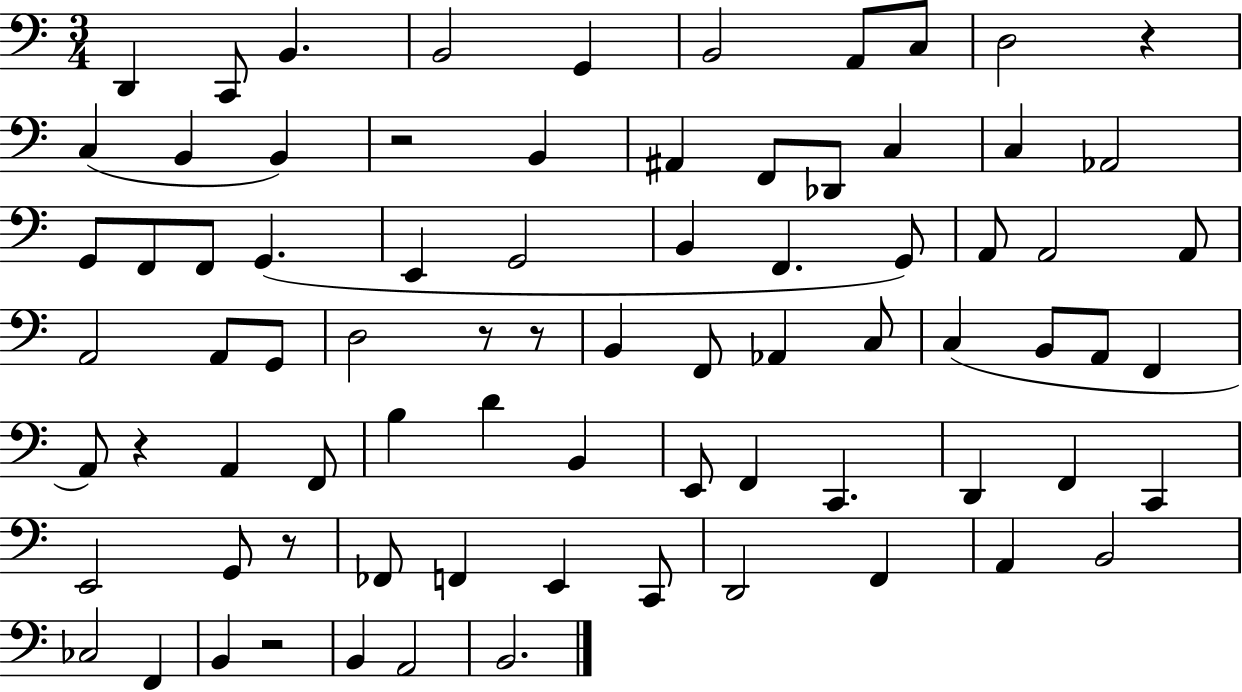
D2/q C2/e B2/q. B2/h G2/q B2/h A2/e C3/e D3/h R/q C3/q B2/q B2/q R/h B2/q A#2/q F2/e Db2/e C3/q C3/q Ab2/h G2/e F2/e F2/e G2/q. E2/q G2/h B2/q F2/q. G2/e A2/e A2/h A2/e A2/h A2/e G2/e D3/h R/e R/e B2/q F2/e Ab2/q C3/e C3/q B2/e A2/e F2/q A2/e R/q A2/q F2/e B3/q D4/q B2/q E2/e F2/q C2/q. D2/q F2/q C2/q E2/h G2/e R/e Fb2/e F2/q E2/q C2/e D2/h F2/q A2/q B2/h Cb3/h F2/q B2/q R/h B2/q A2/h B2/h.